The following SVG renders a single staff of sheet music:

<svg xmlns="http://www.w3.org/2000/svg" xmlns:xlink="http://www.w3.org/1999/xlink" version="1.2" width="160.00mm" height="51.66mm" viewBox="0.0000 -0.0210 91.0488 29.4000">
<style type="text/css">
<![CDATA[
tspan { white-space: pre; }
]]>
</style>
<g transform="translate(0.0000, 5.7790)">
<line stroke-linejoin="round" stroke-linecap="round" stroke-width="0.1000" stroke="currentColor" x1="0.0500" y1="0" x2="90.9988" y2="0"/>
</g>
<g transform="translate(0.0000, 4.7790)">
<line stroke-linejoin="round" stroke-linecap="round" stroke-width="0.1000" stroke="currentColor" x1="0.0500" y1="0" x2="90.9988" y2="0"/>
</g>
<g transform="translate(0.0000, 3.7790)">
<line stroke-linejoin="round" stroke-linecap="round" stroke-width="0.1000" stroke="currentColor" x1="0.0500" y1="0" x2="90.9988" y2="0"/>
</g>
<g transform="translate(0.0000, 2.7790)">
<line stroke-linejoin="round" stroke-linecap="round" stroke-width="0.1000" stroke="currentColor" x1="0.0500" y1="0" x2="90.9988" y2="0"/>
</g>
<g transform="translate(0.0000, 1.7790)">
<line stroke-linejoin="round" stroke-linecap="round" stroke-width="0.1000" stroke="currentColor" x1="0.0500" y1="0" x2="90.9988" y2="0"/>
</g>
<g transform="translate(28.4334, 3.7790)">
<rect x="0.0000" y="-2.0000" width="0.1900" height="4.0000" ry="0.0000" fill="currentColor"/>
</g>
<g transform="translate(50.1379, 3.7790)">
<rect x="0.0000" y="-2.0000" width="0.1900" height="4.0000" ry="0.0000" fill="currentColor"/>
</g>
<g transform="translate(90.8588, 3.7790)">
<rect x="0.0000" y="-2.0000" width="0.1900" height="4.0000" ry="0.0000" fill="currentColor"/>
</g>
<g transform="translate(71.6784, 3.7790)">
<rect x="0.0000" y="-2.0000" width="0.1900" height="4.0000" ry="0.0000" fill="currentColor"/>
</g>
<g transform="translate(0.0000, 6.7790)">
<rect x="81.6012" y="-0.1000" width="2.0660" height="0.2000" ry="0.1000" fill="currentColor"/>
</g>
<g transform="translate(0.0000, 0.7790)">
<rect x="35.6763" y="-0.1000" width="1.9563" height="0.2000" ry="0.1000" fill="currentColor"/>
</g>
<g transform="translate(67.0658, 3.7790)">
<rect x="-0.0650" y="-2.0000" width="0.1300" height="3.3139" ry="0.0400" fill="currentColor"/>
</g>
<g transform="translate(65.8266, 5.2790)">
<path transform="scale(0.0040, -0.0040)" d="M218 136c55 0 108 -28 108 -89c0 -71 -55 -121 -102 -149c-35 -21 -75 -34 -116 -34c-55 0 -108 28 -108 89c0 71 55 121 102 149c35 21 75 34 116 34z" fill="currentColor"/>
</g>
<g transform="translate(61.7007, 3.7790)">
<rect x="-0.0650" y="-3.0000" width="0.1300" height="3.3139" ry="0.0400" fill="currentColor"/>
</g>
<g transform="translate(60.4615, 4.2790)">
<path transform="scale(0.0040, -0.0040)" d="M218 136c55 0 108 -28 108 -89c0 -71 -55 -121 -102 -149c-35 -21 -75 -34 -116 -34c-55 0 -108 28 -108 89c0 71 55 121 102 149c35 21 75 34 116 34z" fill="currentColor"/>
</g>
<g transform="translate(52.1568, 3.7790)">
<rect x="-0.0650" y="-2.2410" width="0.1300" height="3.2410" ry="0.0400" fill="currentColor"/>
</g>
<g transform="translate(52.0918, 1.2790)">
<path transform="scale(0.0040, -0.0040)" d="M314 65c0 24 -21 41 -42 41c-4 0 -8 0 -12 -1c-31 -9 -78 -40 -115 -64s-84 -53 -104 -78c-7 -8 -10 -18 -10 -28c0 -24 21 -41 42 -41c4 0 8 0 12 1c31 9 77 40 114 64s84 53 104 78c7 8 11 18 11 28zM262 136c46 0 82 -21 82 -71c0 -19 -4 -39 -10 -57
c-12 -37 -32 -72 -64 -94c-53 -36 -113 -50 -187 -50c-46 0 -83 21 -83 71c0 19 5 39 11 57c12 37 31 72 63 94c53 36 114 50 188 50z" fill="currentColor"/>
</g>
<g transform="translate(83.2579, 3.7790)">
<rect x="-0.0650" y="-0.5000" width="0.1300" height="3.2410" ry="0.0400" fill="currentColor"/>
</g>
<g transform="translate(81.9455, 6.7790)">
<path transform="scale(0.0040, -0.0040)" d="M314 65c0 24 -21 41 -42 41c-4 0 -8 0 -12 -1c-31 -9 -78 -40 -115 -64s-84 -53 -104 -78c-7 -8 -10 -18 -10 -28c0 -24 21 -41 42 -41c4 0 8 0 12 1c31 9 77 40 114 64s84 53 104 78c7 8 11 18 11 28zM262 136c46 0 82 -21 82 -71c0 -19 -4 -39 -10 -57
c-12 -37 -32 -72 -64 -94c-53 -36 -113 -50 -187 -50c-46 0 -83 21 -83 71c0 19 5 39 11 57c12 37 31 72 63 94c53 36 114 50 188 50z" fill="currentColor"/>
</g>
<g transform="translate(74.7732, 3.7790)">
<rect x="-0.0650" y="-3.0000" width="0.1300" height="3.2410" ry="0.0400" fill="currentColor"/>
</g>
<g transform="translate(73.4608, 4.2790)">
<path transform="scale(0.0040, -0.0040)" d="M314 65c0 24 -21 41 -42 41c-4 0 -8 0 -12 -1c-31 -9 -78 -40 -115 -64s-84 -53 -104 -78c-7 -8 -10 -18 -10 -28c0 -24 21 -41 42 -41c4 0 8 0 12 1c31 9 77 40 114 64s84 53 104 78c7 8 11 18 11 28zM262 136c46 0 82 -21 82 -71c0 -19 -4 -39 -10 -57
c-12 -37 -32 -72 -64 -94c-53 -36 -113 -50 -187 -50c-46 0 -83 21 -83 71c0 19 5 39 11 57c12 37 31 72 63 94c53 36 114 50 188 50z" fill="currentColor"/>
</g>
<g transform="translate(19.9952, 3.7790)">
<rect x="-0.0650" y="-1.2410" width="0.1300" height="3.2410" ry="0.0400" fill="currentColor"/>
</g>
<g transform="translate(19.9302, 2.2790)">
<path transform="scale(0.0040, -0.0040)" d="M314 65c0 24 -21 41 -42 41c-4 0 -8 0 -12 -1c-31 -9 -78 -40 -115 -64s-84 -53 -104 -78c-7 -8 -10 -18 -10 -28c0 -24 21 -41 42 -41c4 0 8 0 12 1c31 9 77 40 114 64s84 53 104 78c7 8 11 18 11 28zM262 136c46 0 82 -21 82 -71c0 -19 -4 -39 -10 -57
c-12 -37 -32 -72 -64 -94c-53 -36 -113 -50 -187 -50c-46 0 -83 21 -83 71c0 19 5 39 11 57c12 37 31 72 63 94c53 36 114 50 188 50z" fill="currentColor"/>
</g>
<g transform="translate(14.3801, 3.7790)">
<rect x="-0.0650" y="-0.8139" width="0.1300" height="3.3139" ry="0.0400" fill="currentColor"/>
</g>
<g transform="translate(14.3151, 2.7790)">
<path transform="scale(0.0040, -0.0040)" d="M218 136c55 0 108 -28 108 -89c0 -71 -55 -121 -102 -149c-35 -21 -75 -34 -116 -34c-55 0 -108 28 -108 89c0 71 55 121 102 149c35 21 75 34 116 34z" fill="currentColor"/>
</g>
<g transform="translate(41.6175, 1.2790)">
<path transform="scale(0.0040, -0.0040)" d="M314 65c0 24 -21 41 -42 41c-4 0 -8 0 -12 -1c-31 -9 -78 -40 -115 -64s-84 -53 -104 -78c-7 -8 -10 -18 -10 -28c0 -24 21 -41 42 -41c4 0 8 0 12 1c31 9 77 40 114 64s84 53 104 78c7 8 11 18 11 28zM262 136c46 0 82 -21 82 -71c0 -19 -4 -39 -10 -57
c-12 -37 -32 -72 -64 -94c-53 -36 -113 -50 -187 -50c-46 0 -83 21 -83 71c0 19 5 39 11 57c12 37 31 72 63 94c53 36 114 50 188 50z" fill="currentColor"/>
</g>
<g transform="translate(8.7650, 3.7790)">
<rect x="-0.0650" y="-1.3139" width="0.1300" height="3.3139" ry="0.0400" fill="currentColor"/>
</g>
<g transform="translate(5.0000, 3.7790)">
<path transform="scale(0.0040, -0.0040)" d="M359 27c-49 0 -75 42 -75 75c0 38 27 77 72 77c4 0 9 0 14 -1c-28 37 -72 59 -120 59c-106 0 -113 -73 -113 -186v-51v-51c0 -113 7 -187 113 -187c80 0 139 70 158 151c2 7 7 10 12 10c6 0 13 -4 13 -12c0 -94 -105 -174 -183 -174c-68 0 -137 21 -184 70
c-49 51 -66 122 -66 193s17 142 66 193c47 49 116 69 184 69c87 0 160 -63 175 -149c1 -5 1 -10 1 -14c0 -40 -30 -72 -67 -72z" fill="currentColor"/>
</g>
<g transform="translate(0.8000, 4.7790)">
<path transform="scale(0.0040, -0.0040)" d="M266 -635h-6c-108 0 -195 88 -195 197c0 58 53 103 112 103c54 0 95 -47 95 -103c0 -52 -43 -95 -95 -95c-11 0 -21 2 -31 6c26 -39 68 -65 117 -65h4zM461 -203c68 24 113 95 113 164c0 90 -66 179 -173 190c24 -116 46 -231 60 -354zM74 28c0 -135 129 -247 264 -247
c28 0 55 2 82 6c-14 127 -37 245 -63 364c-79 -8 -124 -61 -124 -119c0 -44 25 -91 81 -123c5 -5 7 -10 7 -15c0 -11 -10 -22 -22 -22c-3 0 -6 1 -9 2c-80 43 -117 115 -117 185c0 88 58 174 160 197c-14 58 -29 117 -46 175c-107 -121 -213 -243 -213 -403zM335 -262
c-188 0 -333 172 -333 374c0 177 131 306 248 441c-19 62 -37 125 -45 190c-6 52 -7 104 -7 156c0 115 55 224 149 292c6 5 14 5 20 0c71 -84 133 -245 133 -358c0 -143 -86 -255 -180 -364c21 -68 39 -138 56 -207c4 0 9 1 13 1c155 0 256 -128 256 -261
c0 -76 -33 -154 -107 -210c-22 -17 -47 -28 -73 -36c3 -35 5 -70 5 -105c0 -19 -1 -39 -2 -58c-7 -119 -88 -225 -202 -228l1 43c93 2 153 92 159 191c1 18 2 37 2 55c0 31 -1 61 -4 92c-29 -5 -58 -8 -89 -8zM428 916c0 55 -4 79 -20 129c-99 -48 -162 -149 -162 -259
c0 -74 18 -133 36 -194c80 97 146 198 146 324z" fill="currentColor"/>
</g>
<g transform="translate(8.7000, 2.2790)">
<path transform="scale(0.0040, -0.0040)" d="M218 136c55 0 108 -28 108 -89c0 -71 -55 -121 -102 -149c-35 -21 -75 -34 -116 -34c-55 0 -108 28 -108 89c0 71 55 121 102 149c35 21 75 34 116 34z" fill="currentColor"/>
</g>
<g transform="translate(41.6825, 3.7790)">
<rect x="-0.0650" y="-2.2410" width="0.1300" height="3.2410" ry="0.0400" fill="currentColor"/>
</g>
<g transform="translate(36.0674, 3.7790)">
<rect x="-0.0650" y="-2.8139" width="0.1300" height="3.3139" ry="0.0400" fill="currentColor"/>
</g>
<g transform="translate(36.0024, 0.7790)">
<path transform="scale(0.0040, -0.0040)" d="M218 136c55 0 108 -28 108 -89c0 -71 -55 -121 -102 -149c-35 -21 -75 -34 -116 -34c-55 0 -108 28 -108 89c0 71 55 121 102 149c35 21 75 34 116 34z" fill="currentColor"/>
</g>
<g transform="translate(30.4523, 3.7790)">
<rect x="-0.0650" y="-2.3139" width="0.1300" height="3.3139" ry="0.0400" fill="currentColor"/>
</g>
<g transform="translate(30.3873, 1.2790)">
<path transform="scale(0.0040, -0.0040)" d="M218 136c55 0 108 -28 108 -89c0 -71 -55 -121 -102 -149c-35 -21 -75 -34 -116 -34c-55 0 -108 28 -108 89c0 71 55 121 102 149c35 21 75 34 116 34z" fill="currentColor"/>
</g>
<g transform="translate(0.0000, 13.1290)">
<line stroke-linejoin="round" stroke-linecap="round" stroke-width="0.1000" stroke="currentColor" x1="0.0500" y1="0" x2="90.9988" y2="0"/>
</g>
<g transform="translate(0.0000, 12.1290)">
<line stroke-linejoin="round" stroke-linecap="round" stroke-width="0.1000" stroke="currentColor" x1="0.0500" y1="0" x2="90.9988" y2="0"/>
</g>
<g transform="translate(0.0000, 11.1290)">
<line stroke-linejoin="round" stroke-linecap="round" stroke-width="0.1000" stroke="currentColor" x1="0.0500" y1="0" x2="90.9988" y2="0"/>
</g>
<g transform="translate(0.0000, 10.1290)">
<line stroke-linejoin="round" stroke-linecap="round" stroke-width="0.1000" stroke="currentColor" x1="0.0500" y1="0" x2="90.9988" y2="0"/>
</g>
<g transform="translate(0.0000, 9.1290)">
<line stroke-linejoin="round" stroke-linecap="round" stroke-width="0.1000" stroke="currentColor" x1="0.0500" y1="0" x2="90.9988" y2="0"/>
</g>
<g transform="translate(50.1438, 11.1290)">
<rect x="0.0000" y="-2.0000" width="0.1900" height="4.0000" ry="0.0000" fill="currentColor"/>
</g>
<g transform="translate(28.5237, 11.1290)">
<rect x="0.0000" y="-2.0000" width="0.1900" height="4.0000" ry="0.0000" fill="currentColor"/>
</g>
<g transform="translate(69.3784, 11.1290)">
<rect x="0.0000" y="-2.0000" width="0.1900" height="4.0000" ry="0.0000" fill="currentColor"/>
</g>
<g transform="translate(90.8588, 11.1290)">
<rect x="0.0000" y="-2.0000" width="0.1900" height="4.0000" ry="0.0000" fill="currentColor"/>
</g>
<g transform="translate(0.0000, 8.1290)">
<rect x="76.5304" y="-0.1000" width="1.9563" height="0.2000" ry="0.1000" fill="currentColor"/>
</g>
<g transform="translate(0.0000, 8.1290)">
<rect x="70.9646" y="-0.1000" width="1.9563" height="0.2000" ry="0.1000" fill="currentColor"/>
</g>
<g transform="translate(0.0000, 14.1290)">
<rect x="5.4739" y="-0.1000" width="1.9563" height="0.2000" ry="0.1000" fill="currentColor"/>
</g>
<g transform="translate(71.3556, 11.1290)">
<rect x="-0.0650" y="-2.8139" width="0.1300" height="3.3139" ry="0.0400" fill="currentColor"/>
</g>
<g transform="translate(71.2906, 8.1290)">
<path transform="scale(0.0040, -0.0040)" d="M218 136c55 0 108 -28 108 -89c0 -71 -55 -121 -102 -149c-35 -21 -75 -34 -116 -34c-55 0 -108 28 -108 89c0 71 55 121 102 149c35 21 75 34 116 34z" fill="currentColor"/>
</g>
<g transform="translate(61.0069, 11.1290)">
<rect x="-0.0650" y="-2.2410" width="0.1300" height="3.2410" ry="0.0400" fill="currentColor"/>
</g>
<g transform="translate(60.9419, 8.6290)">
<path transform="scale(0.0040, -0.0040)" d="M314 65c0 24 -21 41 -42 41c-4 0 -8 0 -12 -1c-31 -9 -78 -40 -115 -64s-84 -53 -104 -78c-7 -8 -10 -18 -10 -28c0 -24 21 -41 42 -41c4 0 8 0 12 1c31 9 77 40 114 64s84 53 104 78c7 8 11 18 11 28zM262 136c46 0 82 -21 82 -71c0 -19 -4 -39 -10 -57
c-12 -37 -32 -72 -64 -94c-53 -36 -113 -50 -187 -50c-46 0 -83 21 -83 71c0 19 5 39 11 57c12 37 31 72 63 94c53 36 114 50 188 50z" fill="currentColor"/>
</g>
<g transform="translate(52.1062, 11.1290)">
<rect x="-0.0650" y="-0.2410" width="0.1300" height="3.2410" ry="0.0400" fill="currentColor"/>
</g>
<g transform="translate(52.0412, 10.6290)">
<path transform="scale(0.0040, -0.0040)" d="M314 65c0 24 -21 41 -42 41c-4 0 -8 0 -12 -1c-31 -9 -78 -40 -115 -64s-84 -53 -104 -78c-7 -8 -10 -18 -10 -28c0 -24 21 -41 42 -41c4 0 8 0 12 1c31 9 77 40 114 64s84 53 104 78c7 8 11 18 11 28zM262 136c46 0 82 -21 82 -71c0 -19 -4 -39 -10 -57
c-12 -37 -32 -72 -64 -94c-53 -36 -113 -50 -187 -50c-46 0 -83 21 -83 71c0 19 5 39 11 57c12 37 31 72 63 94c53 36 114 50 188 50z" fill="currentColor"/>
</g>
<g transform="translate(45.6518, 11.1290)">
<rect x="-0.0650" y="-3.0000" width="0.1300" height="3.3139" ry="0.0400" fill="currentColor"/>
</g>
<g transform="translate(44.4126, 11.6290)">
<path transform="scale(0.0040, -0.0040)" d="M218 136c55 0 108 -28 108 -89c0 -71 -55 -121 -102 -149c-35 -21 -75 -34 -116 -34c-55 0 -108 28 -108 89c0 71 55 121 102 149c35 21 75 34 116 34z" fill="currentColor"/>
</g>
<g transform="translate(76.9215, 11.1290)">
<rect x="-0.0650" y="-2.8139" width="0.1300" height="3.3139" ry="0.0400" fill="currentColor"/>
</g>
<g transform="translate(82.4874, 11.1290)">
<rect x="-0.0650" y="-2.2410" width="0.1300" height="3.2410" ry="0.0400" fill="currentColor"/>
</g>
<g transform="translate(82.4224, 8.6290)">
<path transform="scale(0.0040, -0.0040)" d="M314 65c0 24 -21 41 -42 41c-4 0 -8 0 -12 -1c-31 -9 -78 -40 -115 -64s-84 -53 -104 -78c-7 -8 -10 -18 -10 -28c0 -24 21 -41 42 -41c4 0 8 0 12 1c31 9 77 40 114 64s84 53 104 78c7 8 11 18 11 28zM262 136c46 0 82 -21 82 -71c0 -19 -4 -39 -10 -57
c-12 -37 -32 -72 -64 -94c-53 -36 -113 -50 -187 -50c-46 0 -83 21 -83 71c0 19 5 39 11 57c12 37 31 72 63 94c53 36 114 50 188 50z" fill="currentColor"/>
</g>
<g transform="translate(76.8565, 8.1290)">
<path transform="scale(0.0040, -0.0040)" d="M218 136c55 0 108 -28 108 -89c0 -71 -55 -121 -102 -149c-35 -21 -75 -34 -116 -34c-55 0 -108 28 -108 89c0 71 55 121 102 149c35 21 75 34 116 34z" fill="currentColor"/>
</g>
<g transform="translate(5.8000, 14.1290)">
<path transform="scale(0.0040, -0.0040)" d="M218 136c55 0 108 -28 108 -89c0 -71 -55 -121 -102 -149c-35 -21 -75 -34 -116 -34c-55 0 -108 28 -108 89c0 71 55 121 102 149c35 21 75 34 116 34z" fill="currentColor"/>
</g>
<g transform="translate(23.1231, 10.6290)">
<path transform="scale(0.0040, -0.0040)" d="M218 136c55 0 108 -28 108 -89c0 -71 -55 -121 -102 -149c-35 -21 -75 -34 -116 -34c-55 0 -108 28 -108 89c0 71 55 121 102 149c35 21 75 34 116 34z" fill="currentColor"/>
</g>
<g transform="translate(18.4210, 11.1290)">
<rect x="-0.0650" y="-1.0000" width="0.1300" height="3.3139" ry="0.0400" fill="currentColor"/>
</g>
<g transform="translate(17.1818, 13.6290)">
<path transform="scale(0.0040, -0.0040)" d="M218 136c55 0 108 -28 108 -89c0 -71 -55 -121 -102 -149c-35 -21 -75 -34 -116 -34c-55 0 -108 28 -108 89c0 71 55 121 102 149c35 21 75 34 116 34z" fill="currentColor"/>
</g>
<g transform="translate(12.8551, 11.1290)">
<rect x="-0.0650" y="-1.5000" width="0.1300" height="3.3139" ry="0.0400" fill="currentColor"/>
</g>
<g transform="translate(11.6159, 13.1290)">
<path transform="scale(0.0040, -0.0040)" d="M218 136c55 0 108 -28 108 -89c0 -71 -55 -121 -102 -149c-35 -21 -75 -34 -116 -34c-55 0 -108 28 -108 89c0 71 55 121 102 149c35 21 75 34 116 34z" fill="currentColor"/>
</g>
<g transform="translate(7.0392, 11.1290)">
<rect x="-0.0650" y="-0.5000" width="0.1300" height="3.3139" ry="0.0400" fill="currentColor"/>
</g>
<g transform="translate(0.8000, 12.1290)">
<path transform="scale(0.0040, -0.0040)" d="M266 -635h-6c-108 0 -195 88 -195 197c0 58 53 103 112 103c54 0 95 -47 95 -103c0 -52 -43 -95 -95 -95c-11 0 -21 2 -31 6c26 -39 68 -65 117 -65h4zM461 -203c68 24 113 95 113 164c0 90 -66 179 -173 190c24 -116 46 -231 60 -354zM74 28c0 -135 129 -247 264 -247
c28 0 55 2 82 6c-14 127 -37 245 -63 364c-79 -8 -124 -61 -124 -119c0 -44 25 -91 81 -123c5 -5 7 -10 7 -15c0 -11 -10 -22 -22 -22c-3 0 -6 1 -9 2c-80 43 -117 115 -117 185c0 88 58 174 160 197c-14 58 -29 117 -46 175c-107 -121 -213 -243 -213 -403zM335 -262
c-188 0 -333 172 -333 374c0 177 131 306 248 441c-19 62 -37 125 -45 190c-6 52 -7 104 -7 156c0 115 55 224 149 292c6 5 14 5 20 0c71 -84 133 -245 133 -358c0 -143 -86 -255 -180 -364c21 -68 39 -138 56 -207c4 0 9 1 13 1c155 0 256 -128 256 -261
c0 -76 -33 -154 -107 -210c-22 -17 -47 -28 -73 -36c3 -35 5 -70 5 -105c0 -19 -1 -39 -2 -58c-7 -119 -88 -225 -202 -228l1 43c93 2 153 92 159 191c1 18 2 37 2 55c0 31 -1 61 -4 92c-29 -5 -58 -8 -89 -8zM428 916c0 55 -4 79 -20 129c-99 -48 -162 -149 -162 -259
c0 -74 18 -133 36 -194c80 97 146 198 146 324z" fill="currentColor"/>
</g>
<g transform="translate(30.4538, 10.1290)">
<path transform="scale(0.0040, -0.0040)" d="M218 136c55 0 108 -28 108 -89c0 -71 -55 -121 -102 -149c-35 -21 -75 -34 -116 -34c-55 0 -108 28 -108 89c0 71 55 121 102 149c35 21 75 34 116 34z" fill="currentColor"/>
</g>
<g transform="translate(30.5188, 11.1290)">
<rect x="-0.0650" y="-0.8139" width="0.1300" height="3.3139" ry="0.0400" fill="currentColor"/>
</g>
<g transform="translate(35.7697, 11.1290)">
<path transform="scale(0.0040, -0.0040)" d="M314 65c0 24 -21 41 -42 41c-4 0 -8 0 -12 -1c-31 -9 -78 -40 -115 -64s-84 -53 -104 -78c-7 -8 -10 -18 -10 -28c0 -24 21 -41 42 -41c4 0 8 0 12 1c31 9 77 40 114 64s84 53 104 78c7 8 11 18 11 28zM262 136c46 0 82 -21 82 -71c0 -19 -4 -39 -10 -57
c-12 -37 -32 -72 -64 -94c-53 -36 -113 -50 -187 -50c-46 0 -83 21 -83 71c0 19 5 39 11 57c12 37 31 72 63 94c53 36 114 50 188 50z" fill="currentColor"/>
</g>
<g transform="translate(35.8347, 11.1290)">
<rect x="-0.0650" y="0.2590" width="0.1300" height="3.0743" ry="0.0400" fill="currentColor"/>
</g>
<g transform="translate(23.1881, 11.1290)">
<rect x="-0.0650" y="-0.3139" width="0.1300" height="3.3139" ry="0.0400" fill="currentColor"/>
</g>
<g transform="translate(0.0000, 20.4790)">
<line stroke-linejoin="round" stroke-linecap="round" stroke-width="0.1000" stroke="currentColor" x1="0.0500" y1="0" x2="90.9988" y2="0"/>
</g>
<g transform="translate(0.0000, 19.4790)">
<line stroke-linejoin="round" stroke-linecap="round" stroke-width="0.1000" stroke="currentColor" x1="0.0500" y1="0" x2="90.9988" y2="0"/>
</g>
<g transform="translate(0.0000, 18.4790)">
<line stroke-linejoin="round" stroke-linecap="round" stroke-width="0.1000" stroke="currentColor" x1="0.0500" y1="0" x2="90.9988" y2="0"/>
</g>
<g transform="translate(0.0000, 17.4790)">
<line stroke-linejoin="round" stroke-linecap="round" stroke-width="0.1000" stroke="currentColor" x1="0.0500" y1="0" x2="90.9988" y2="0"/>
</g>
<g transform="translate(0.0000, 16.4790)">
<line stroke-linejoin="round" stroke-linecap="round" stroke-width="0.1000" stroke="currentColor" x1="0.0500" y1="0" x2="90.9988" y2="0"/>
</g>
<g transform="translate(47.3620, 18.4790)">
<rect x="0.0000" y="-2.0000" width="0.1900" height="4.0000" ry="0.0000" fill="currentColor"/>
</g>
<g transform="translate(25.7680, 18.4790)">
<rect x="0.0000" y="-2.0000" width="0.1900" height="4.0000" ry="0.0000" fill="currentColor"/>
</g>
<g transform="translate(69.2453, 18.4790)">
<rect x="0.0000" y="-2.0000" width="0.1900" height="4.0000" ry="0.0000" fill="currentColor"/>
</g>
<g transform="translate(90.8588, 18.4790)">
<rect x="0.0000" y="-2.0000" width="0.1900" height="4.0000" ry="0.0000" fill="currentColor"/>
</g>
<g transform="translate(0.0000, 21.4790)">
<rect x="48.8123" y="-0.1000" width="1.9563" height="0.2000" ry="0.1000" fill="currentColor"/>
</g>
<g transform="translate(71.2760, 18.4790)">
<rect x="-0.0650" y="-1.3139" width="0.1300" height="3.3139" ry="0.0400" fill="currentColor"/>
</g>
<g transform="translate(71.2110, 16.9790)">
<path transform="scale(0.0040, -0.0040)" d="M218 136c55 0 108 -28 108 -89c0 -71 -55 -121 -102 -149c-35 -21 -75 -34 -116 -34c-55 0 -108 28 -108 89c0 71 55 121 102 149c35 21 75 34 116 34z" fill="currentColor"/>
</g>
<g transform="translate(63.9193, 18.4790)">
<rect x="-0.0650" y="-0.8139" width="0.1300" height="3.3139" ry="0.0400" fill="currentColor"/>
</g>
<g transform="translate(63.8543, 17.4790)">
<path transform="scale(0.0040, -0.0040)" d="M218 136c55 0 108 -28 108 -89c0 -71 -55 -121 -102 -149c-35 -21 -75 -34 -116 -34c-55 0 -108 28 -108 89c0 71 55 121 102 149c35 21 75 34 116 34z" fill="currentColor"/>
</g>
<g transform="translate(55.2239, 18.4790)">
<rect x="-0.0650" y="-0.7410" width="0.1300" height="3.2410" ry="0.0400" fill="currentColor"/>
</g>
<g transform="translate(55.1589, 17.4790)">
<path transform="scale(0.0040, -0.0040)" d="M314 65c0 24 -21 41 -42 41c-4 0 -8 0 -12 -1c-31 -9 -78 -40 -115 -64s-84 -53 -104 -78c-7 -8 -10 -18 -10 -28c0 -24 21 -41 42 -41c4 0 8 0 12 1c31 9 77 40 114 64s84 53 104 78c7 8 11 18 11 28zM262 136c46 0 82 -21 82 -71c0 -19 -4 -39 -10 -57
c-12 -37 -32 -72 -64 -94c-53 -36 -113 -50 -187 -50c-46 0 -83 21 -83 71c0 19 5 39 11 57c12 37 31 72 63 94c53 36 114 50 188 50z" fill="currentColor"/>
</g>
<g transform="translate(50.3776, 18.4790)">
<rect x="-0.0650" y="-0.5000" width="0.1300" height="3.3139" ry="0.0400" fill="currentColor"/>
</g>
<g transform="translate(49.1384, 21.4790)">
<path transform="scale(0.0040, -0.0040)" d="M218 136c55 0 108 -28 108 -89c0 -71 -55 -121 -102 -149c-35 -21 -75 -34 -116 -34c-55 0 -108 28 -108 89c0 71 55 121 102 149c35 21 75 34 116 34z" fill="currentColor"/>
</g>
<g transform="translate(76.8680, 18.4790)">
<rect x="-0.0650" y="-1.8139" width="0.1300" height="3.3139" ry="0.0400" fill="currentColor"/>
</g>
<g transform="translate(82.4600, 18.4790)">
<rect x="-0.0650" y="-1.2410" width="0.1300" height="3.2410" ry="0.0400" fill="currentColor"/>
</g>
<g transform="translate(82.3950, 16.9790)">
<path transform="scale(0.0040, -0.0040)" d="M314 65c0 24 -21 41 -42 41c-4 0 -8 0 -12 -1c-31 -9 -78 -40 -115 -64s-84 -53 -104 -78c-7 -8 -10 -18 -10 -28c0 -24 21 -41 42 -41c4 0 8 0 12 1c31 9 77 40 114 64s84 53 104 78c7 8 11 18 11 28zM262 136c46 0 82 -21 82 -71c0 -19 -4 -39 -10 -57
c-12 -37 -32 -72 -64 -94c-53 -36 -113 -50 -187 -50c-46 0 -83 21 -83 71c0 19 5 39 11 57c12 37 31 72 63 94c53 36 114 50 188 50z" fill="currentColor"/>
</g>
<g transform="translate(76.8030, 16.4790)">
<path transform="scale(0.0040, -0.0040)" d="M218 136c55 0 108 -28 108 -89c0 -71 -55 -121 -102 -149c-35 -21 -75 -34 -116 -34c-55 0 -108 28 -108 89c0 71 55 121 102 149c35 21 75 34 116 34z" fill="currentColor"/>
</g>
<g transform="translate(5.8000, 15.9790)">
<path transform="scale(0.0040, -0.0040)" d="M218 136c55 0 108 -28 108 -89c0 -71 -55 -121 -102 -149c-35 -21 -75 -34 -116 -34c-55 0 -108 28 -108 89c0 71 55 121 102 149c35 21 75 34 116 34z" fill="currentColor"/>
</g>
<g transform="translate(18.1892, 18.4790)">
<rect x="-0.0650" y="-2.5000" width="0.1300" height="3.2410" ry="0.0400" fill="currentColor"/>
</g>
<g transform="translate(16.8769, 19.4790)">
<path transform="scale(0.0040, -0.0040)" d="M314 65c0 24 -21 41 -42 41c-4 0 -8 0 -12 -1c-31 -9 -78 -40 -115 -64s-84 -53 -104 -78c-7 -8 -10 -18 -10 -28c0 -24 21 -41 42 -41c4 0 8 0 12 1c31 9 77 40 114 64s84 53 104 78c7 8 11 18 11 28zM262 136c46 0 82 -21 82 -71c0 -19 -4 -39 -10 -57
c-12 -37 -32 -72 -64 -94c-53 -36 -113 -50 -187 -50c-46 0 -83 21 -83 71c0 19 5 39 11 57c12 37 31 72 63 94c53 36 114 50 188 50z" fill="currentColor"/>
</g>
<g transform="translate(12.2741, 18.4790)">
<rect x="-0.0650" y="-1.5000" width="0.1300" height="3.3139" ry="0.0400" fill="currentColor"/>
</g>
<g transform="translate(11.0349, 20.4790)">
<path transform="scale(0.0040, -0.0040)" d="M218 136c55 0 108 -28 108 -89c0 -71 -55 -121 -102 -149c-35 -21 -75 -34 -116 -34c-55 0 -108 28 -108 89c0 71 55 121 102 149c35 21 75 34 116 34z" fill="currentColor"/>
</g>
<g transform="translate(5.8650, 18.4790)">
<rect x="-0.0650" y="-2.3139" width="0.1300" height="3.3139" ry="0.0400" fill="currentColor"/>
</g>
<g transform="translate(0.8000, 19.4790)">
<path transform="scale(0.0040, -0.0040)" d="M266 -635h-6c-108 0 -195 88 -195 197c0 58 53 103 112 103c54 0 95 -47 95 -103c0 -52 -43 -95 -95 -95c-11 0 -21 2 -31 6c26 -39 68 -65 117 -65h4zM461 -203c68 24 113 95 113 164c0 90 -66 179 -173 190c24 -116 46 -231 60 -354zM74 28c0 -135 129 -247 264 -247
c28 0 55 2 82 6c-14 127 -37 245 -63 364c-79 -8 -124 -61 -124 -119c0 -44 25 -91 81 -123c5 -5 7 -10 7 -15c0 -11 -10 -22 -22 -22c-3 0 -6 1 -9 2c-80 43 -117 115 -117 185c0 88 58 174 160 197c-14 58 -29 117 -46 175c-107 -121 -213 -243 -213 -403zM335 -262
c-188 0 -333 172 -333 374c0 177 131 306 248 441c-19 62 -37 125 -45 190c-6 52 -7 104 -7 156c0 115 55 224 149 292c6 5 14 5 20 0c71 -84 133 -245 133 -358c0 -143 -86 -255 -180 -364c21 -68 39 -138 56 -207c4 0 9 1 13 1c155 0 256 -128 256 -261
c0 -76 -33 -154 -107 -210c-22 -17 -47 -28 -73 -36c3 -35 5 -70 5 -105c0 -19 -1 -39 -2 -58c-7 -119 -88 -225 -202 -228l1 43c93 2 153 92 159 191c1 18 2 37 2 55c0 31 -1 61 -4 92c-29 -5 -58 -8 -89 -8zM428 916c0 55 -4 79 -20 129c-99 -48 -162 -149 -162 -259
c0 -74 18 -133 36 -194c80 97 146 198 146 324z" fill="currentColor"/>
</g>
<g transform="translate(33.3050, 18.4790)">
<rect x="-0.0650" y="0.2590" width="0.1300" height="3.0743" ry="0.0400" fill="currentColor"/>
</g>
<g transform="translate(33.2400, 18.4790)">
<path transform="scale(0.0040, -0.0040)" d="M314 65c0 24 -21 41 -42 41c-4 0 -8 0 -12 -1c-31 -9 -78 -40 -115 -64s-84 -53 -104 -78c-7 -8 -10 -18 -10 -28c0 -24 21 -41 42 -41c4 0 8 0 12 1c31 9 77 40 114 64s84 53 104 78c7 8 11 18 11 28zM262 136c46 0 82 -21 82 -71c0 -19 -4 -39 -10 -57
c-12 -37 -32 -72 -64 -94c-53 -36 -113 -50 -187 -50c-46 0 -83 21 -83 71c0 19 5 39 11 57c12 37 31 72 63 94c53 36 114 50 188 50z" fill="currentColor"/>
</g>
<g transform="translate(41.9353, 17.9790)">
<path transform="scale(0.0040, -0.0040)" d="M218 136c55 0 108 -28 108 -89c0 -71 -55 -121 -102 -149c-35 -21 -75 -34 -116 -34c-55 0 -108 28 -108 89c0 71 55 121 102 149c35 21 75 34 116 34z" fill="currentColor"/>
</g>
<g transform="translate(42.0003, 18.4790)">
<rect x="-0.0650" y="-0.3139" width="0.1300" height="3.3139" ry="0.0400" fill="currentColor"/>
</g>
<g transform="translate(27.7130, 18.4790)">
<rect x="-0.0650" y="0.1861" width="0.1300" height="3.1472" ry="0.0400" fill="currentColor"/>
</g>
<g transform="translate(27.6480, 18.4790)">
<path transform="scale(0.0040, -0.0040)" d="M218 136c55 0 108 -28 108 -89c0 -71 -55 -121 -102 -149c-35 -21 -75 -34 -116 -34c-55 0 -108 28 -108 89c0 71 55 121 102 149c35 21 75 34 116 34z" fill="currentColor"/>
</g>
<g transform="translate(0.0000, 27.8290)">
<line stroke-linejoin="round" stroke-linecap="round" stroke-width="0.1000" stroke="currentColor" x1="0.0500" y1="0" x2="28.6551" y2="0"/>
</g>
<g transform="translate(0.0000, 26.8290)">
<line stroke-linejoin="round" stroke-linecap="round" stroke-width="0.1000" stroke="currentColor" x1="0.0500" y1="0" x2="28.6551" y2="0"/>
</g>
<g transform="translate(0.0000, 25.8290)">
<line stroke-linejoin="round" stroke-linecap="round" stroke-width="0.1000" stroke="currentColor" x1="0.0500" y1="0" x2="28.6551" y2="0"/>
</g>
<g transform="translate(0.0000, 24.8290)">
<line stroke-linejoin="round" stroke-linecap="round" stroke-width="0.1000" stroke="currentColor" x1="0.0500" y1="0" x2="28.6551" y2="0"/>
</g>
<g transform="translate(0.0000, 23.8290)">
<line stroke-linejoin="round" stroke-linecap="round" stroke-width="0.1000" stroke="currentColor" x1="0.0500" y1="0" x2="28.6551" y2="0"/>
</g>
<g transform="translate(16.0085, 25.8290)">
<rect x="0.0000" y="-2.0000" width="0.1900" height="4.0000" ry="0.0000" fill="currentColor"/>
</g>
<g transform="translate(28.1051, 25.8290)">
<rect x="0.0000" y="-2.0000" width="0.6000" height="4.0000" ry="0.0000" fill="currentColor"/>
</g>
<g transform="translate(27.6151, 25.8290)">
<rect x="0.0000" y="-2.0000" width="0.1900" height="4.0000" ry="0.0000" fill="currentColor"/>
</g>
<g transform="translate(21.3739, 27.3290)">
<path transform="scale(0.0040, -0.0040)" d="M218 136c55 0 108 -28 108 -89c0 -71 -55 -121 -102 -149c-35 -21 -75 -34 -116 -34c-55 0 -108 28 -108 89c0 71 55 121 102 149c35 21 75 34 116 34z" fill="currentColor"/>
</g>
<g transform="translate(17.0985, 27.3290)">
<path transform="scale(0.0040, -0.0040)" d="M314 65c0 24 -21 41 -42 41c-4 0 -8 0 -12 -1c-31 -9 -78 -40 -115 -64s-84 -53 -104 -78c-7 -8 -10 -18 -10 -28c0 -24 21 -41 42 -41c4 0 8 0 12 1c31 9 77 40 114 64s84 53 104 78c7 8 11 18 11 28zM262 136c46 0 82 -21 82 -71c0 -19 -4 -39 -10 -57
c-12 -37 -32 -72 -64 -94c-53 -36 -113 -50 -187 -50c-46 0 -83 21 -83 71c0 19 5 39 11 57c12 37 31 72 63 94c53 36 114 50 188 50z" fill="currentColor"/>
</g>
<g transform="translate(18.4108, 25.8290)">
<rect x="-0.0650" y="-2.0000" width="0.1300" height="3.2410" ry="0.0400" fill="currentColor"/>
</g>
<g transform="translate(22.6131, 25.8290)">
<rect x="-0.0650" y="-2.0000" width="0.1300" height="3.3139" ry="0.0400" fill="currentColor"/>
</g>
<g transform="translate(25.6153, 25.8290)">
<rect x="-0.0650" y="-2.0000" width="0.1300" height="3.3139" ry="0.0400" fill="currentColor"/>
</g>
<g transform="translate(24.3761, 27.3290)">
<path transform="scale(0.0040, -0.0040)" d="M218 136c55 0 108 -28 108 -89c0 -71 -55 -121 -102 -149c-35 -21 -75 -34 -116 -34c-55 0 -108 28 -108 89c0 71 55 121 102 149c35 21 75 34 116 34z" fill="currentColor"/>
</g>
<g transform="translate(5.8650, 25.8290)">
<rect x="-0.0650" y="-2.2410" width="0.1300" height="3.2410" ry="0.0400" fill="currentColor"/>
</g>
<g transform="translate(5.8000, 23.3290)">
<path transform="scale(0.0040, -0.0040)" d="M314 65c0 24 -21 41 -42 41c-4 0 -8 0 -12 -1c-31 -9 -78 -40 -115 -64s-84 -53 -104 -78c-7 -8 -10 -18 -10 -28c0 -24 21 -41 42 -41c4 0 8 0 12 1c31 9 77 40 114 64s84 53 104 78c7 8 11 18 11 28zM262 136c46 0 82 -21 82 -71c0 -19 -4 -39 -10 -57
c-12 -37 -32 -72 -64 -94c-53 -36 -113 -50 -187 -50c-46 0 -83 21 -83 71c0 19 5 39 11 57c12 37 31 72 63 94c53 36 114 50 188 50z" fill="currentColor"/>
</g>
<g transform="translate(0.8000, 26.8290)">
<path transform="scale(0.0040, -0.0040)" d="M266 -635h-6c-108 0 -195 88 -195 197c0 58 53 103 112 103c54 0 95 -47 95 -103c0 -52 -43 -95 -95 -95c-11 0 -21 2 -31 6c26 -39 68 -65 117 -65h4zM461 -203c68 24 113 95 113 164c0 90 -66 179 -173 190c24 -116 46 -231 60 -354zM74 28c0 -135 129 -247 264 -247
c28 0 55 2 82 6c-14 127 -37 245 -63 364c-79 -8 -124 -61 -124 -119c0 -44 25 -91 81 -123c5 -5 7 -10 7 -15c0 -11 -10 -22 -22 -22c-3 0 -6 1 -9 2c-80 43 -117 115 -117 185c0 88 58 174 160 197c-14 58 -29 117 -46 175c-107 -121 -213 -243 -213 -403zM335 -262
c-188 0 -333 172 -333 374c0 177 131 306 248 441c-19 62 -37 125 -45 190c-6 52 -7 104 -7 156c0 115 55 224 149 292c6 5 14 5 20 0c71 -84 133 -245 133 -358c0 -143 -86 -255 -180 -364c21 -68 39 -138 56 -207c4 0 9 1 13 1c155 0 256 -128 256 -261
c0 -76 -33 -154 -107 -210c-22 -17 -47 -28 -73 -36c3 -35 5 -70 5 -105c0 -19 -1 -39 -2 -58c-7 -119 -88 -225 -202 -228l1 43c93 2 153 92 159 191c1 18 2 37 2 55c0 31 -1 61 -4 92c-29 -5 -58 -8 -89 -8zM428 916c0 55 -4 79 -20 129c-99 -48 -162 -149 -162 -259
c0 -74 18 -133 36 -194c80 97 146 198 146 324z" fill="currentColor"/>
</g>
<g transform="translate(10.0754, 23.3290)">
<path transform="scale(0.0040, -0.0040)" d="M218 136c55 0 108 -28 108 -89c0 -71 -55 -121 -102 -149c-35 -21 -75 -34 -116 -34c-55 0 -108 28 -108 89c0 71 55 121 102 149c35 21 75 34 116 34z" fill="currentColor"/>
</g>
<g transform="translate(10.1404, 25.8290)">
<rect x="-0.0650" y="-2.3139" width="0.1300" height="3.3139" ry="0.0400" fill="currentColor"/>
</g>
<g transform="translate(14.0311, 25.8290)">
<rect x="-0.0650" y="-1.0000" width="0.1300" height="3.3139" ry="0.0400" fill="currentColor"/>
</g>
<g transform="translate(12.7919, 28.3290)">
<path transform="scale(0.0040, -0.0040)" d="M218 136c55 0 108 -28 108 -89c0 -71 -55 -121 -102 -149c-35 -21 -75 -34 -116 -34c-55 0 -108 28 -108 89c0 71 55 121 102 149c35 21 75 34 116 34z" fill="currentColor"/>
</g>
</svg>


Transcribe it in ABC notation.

X:1
T:
M:C
L:1/8
K:C
e2 d2 e4 | g2 a2 g4 | g4 A2 F2 | A4 C4 |
C2 E2 D2 c2 | d2 B4 A2 | c4 g4 | a2 a2 g4 |
g2 E2 G4 | B2 B4 c2 | C2 d4 d2 | e2 f2 e4 |
g4 g2 D2 | F4 F2 F2 |]